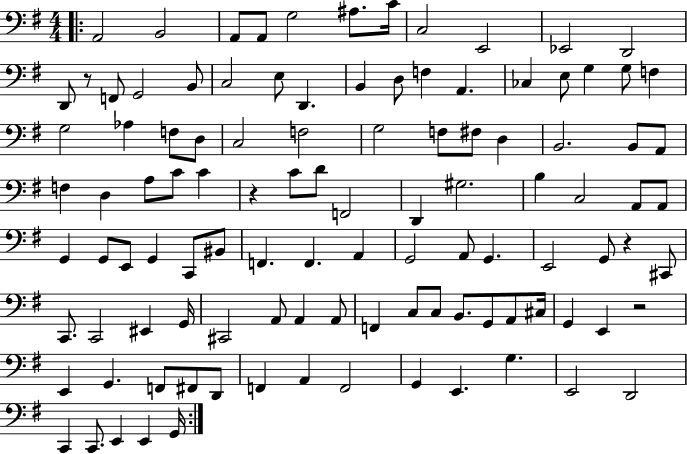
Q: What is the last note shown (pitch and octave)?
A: G2